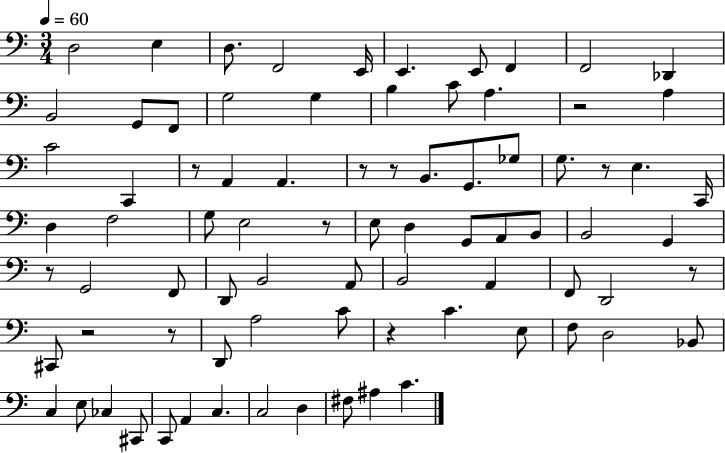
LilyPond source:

{
  \clef bass
  \numericTimeSignature
  \time 3/4
  \key c \major
  \tempo 4 = 60
  d2 e4 | d8. f,2 e,16 | e,4. e,8 f,4 | f,2 des,4 | \break b,2 g,8 f,8 | g2 g4 | b4 c'8 a4. | r2 a4 | \break c'2 c,4 | r8 a,4 a,4. | r8 r8 b,8. g,8. ges8 | g8. r8 e4. c,16 | \break d4 f2 | g8 e2 r8 | e8 d4 g,8 a,8 b,8 | b,2 g,4 | \break r8 g,2 f,8 | d,8 b,2 a,8 | b,2 a,4 | f,8 d,2 r8 | \break cis,8 r2 r8 | d,8 a2 c'8 | r4 c'4. e8 | f8 d2 bes,8 | \break c4 e8 ces4 cis,8 | c,8 a,4 c4. | c2 d4 | fis8 ais4 c'4. | \break \bar "|."
}